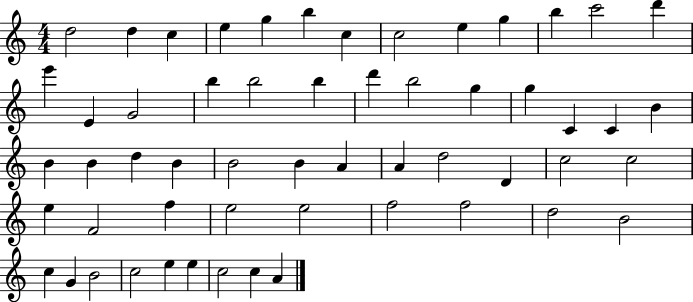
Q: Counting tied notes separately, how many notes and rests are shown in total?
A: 56